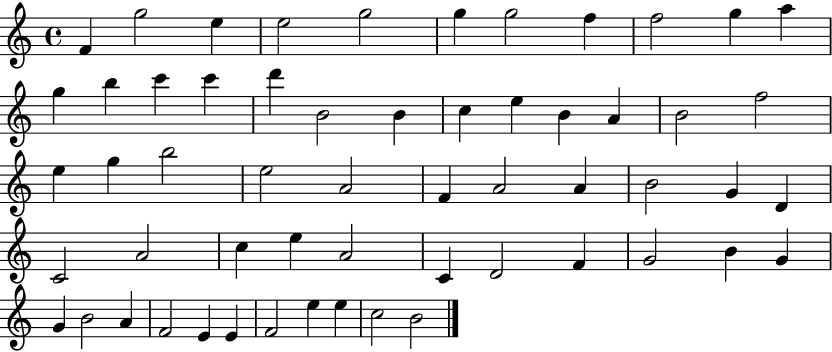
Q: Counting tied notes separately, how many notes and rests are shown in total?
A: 57